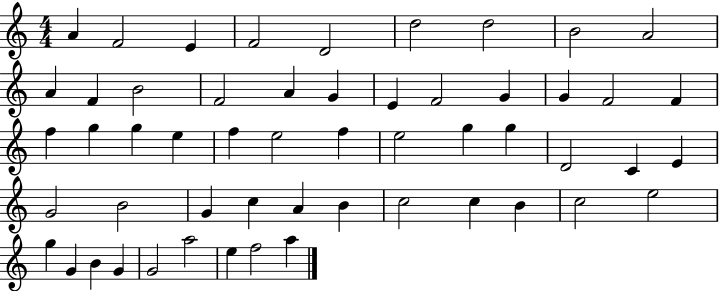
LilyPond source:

{
  \clef treble
  \numericTimeSignature
  \time 4/4
  \key c \major
  a'4 f'2 e'4 | f'2 d'2 | d''2 d''2 | b'2 a'2 | \break a'4 f'4 b'2 | f'2 a'4 g'4 | e'4 f'2 g'4 | g'4 f'2 f'4 | \break f''4 g''4 g''4 e''4 | f''4 e''2 f''4 | e''2 g''4 g''4 | d'2 c'4 e'4 | \break g'2 b'2 | g'4 c''4 a'4 b'4 | c''2 c''4 b'4 | c''2 e''2 | \break g''4 g'4 b'4 g'4 | g'2 a''2 | e''4 f''2 a''4 | \bar "|."
}